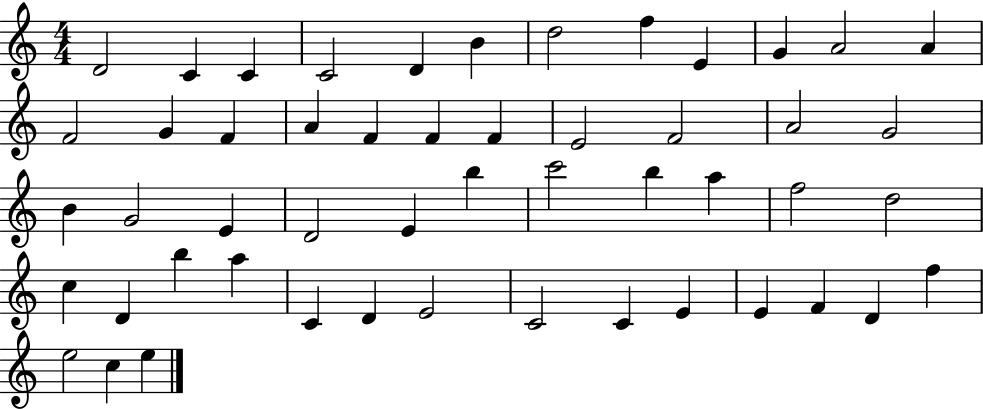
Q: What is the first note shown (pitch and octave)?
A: D4